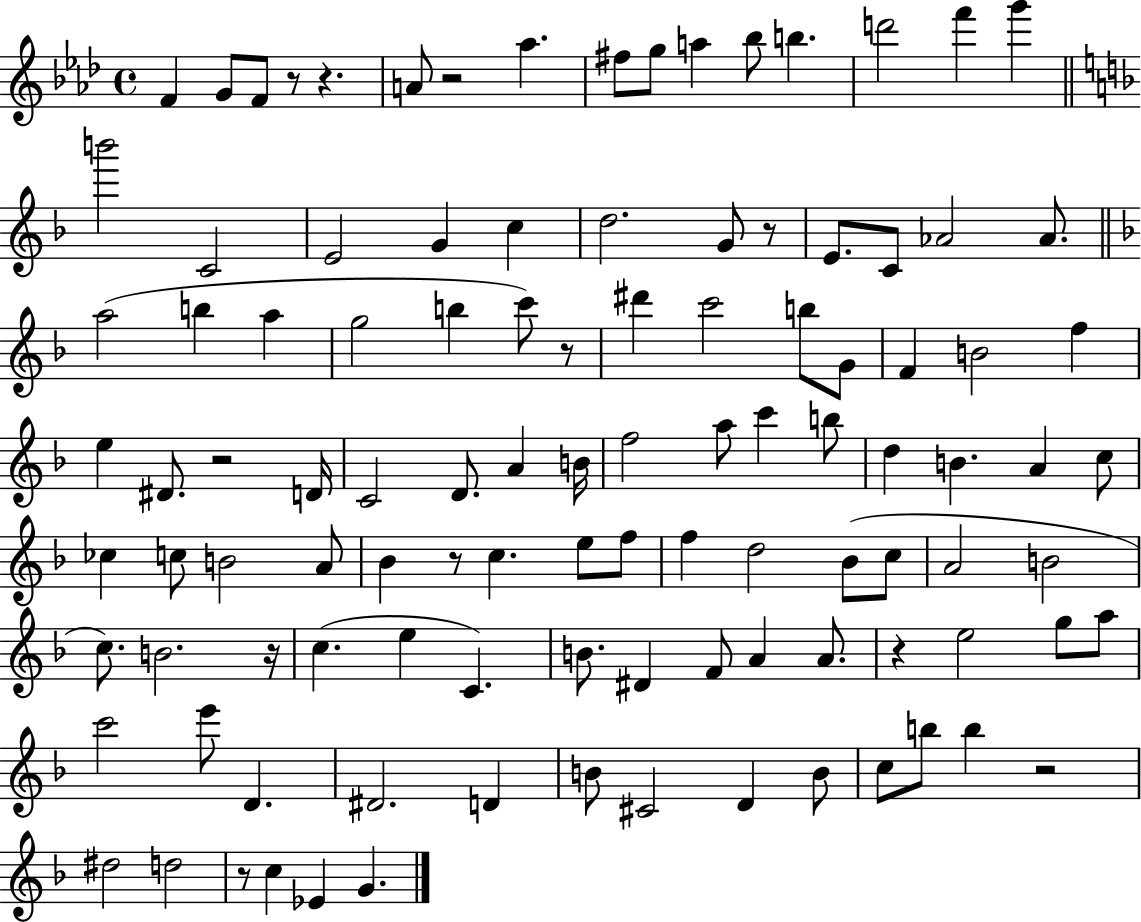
{
  \clef treble
  \time 4/4
  \defaultTimeSignature
  \key aes \major
  f'4 g'8 f'8 r8 r4. | a'8 r2 aes''4. | fis''8 g''8 a''4 bes''8 b''4. | d'''2 f'''4 g'''4 | \break \bar "||" \break \key d \minor b'''2 c'2 | e'2 g'4 c''4 | d''2. g'8 r8 | e'8. c'8 aes'2 aes'8. | \break \bar "||" \break \key f \major a''2( b''4 a''4 | g''2 b''4 c'''8) r8 | dis'''4 c'''2 b''8 g'8 | f'4 b'2 f''4 | \break e''4 dis'8. r2 d'16 | c'2 d'8. a'4 b'16 | f''2 a''8 c'''4 b''8 | d''4 b'4. a'4 c''8 | \break ces''4 c''8 b'2 a'8 | bes'4 r8 c''4. e''8 f''8 | f''4 d''2 bes'8( c''8 | a'2 b'2 | \break c''8.) b'2. r16 | c''4.( e''4 c'4.) | b'8. dis'4 f'8 a'4 a'8. | r4 e''2 g''8 a''8 | \break c'''2 e'''8 d'4. | dis'2. d'4 | b'8 cis'2 d'4 b'8 | c''8 b''8 b''4 r2 | \break dis''2 d''2 | r8 c''4 ees'4 g'4. | \bar "|."
}